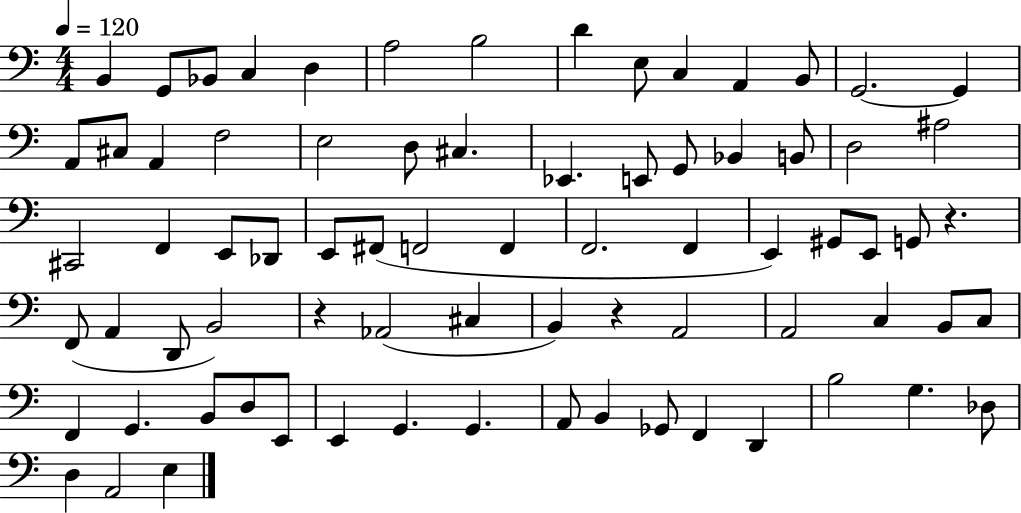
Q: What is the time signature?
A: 4/4